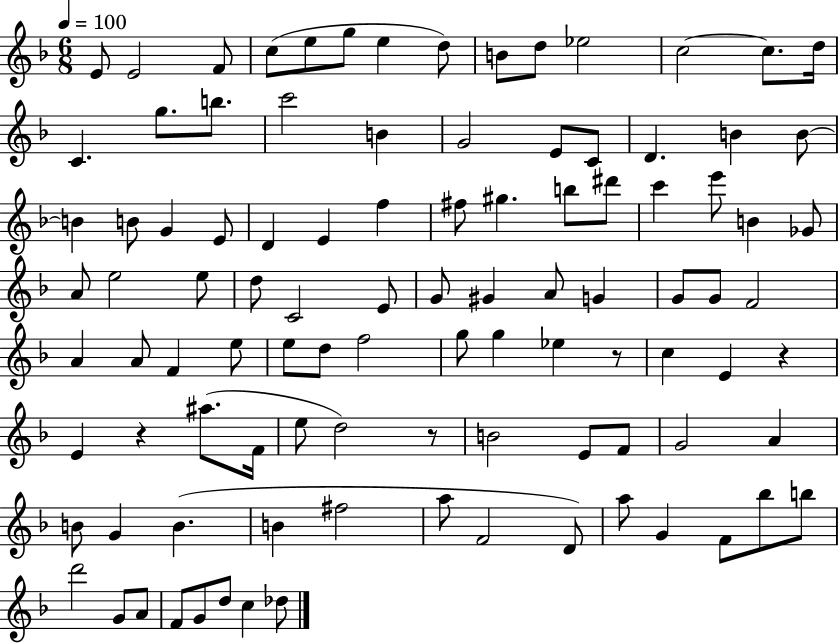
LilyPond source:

{
  \clef treble
  \numericTimeSignature
  \time 6/8
  \key f \major
  \tempo 4 = 100
  e'8 e'2 f'8 | c''8( e''8 g''8 e''4 d''8) | b'8 d''8 ees''2 | c''2~ c''8. d''16 | \break c'4. g''8. b''8. | c'''2 b'4 | g'2 e'8 c'8 | d'4. b'4 b'8~ | \break b'4 b'8 g'4 e'8 | d'4 e'4 f''4 | fis''8 gis''4. b''8 dis'''8 | c'''4 e'''8 b'4 ges'8 | \break a'8 e''2 e''8 | d''8 c'2 e'8 | g'8 gis'4 a'8 g'4 | g'8 g'8 f'2 | \break a'4 a'8 f'4 e''8 | e''8 d''8 f''2 | g''8 g''4 ees''4 r8 | c''4 e'4 r4 | \break e'4 r4 ais''8.( f'16 | e''8 d''2) r8 | b'2 e'8 f'8 | g'2 a'4 | \break b'8 g'4 b'4.( | b'4 fis''2 | a''8 f'2 d'8) | a''8 g'4 f'8 bes''8 b''8 | \break d'''2 g'8 a'8 | f'8 g'8 d''8 c''4 des''8 | \bar "|."
}